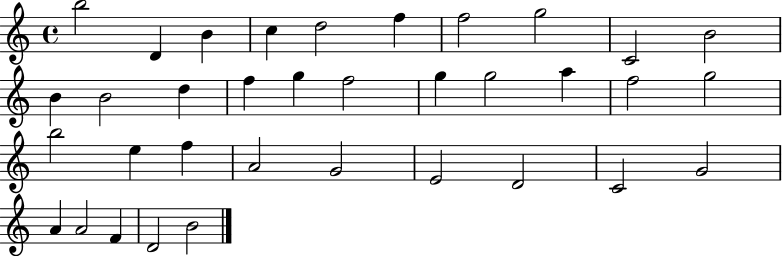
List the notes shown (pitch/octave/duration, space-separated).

B5/h D4/q B4/q C5/q D5/h F5/q F5/h G5/h C4/h B4/h B4/q B4/h D5/q F5/q G5/q F5/h G5/q G5/h A5/q F5/h G5/h B5/h E5/q F5/q A4/h G4/h E4/h D4/h C4/h G4/h A4/q A4/h F4/q D4/h B4/h